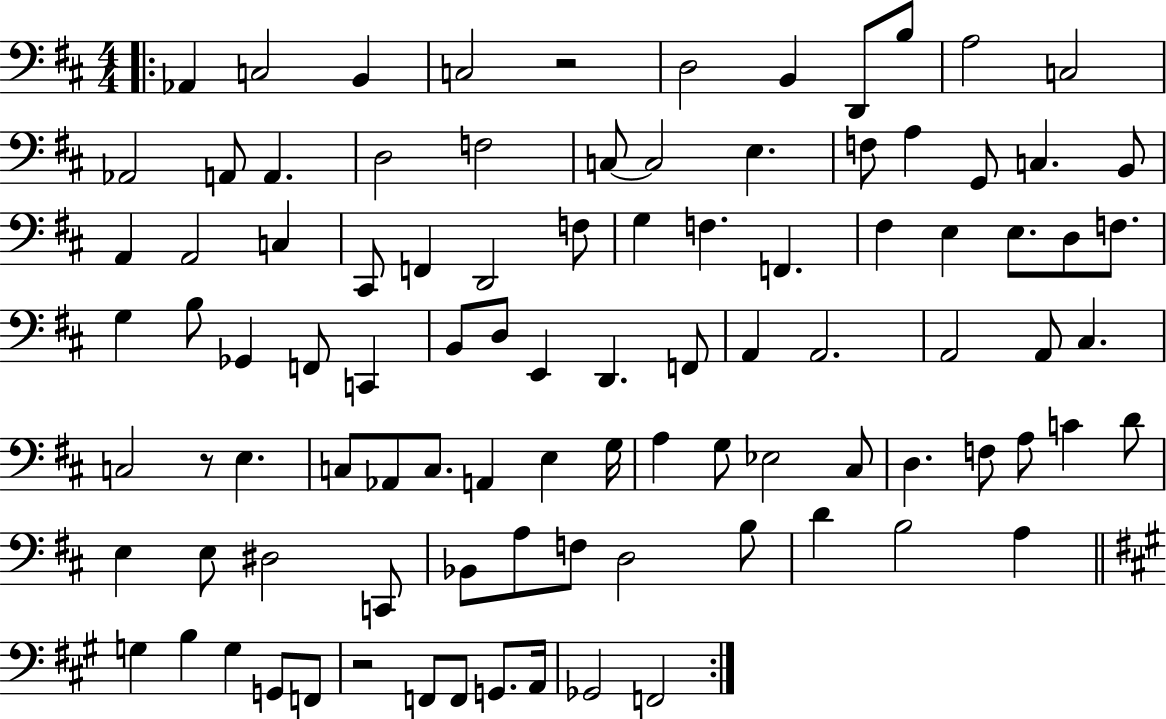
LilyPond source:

{
  \clef bass
  \numericTimeSignature
  \time 4/4
  \key d \major
  \repeat volta 2 { \bar ".|:" aes,4 c2 b,4 | c2 r2 | d2 b,4 d,8 b8 | a2 c2 | \break aes,2 a,8 a,4. | d2 f2 | c8~ c2 e4. | f8 a4 g,8 c4. b,8 | \break a,4 a,2 c4 | cis,8 f,4 d,2 f8 | g4 f4. f,4. | fis4 e4 e8. d8 f8. | \break g4 b8 ges,4 f,8 c,4 | b,8 d8 e,4 d,4. f,8 | a,4 a,2. | a,2 a,8 cis4. | \break c2 r8 e4. | c8 aes,8 c8. a,4 e4 g16 | a4 g8 ees2 cis8 | d4. f8 a8 c'4 d'8 | \break e4 e8 dis2 c,8 | bes,8 a8 f8 d2 b8 | d'4 b2 a4 | \bar "||" \break \key a \major g4 b4 g4 g,8 f,8 | r2 f,8 f,8 g,8. a,16 | ges,2 f,2 | }
}